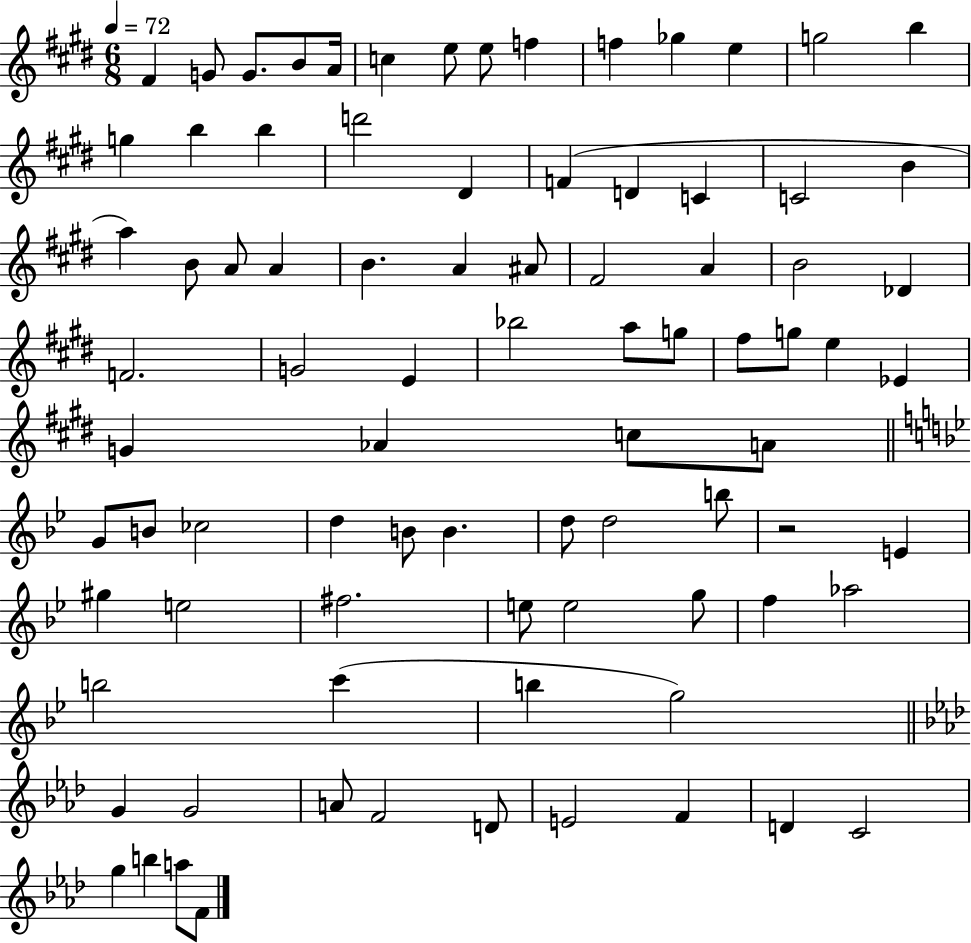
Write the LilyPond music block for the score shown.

{
  \clef treble
  \numericTimeSignature
  \time 6/8
  \key e \major
  \tempo 4 = 72
  fis'4 g'8 g'8. b'8 a'16 | c''4 e''8 e''8 f''4 | f''4 ges''4 e''4 | g''2 b''4 | \break g''4 b''4 b''4 | d'''2 dis'4 | f'4( d'4 c'4 | c'2 b'4 | \break a''4) b'8 a'8 a'4 | b'4. a'4 ais'8 | fis'2 a'4 | b'2 des'4 | \break f'2. | g'2 e'4 | bes''2 a''8 g''8 | fis''8 g''8 e''4 ees'4 | \break g'4 aes'4 c''8 a'8 | \bar "||" \break \key g \minor g'8 b'8 ces''2 | d''4 b'8 b'4. | d''8 d''2 b''8 | r2 e'4 | \break gis''4 e''2 | fis''2. | e''8 e''2 g''8 | f''4 aes''2 | \break b''2 c'''4( | b''4 g''2) | \bar "||" \break \key aes \major g'4 g'2 | a'8 f'2 d'8 | e'2 f'4 | d'4 c'2 | \break g''4 b''4 a''8 f'8 | \bar "|."
}